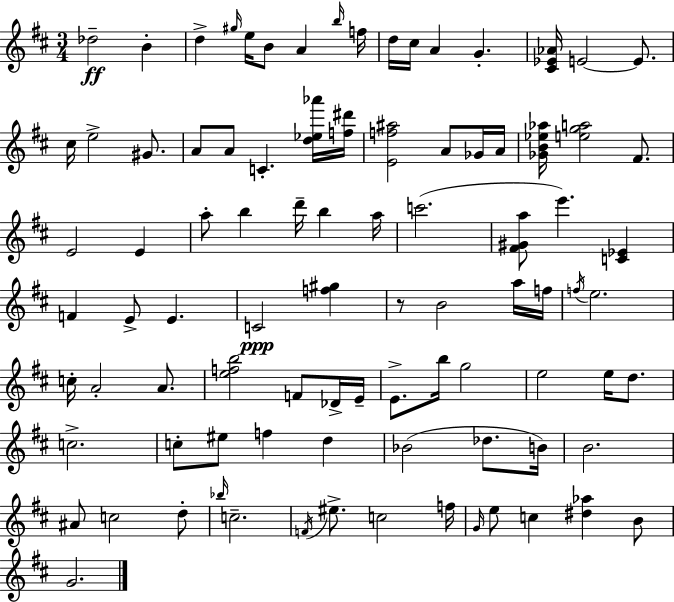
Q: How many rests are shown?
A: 1